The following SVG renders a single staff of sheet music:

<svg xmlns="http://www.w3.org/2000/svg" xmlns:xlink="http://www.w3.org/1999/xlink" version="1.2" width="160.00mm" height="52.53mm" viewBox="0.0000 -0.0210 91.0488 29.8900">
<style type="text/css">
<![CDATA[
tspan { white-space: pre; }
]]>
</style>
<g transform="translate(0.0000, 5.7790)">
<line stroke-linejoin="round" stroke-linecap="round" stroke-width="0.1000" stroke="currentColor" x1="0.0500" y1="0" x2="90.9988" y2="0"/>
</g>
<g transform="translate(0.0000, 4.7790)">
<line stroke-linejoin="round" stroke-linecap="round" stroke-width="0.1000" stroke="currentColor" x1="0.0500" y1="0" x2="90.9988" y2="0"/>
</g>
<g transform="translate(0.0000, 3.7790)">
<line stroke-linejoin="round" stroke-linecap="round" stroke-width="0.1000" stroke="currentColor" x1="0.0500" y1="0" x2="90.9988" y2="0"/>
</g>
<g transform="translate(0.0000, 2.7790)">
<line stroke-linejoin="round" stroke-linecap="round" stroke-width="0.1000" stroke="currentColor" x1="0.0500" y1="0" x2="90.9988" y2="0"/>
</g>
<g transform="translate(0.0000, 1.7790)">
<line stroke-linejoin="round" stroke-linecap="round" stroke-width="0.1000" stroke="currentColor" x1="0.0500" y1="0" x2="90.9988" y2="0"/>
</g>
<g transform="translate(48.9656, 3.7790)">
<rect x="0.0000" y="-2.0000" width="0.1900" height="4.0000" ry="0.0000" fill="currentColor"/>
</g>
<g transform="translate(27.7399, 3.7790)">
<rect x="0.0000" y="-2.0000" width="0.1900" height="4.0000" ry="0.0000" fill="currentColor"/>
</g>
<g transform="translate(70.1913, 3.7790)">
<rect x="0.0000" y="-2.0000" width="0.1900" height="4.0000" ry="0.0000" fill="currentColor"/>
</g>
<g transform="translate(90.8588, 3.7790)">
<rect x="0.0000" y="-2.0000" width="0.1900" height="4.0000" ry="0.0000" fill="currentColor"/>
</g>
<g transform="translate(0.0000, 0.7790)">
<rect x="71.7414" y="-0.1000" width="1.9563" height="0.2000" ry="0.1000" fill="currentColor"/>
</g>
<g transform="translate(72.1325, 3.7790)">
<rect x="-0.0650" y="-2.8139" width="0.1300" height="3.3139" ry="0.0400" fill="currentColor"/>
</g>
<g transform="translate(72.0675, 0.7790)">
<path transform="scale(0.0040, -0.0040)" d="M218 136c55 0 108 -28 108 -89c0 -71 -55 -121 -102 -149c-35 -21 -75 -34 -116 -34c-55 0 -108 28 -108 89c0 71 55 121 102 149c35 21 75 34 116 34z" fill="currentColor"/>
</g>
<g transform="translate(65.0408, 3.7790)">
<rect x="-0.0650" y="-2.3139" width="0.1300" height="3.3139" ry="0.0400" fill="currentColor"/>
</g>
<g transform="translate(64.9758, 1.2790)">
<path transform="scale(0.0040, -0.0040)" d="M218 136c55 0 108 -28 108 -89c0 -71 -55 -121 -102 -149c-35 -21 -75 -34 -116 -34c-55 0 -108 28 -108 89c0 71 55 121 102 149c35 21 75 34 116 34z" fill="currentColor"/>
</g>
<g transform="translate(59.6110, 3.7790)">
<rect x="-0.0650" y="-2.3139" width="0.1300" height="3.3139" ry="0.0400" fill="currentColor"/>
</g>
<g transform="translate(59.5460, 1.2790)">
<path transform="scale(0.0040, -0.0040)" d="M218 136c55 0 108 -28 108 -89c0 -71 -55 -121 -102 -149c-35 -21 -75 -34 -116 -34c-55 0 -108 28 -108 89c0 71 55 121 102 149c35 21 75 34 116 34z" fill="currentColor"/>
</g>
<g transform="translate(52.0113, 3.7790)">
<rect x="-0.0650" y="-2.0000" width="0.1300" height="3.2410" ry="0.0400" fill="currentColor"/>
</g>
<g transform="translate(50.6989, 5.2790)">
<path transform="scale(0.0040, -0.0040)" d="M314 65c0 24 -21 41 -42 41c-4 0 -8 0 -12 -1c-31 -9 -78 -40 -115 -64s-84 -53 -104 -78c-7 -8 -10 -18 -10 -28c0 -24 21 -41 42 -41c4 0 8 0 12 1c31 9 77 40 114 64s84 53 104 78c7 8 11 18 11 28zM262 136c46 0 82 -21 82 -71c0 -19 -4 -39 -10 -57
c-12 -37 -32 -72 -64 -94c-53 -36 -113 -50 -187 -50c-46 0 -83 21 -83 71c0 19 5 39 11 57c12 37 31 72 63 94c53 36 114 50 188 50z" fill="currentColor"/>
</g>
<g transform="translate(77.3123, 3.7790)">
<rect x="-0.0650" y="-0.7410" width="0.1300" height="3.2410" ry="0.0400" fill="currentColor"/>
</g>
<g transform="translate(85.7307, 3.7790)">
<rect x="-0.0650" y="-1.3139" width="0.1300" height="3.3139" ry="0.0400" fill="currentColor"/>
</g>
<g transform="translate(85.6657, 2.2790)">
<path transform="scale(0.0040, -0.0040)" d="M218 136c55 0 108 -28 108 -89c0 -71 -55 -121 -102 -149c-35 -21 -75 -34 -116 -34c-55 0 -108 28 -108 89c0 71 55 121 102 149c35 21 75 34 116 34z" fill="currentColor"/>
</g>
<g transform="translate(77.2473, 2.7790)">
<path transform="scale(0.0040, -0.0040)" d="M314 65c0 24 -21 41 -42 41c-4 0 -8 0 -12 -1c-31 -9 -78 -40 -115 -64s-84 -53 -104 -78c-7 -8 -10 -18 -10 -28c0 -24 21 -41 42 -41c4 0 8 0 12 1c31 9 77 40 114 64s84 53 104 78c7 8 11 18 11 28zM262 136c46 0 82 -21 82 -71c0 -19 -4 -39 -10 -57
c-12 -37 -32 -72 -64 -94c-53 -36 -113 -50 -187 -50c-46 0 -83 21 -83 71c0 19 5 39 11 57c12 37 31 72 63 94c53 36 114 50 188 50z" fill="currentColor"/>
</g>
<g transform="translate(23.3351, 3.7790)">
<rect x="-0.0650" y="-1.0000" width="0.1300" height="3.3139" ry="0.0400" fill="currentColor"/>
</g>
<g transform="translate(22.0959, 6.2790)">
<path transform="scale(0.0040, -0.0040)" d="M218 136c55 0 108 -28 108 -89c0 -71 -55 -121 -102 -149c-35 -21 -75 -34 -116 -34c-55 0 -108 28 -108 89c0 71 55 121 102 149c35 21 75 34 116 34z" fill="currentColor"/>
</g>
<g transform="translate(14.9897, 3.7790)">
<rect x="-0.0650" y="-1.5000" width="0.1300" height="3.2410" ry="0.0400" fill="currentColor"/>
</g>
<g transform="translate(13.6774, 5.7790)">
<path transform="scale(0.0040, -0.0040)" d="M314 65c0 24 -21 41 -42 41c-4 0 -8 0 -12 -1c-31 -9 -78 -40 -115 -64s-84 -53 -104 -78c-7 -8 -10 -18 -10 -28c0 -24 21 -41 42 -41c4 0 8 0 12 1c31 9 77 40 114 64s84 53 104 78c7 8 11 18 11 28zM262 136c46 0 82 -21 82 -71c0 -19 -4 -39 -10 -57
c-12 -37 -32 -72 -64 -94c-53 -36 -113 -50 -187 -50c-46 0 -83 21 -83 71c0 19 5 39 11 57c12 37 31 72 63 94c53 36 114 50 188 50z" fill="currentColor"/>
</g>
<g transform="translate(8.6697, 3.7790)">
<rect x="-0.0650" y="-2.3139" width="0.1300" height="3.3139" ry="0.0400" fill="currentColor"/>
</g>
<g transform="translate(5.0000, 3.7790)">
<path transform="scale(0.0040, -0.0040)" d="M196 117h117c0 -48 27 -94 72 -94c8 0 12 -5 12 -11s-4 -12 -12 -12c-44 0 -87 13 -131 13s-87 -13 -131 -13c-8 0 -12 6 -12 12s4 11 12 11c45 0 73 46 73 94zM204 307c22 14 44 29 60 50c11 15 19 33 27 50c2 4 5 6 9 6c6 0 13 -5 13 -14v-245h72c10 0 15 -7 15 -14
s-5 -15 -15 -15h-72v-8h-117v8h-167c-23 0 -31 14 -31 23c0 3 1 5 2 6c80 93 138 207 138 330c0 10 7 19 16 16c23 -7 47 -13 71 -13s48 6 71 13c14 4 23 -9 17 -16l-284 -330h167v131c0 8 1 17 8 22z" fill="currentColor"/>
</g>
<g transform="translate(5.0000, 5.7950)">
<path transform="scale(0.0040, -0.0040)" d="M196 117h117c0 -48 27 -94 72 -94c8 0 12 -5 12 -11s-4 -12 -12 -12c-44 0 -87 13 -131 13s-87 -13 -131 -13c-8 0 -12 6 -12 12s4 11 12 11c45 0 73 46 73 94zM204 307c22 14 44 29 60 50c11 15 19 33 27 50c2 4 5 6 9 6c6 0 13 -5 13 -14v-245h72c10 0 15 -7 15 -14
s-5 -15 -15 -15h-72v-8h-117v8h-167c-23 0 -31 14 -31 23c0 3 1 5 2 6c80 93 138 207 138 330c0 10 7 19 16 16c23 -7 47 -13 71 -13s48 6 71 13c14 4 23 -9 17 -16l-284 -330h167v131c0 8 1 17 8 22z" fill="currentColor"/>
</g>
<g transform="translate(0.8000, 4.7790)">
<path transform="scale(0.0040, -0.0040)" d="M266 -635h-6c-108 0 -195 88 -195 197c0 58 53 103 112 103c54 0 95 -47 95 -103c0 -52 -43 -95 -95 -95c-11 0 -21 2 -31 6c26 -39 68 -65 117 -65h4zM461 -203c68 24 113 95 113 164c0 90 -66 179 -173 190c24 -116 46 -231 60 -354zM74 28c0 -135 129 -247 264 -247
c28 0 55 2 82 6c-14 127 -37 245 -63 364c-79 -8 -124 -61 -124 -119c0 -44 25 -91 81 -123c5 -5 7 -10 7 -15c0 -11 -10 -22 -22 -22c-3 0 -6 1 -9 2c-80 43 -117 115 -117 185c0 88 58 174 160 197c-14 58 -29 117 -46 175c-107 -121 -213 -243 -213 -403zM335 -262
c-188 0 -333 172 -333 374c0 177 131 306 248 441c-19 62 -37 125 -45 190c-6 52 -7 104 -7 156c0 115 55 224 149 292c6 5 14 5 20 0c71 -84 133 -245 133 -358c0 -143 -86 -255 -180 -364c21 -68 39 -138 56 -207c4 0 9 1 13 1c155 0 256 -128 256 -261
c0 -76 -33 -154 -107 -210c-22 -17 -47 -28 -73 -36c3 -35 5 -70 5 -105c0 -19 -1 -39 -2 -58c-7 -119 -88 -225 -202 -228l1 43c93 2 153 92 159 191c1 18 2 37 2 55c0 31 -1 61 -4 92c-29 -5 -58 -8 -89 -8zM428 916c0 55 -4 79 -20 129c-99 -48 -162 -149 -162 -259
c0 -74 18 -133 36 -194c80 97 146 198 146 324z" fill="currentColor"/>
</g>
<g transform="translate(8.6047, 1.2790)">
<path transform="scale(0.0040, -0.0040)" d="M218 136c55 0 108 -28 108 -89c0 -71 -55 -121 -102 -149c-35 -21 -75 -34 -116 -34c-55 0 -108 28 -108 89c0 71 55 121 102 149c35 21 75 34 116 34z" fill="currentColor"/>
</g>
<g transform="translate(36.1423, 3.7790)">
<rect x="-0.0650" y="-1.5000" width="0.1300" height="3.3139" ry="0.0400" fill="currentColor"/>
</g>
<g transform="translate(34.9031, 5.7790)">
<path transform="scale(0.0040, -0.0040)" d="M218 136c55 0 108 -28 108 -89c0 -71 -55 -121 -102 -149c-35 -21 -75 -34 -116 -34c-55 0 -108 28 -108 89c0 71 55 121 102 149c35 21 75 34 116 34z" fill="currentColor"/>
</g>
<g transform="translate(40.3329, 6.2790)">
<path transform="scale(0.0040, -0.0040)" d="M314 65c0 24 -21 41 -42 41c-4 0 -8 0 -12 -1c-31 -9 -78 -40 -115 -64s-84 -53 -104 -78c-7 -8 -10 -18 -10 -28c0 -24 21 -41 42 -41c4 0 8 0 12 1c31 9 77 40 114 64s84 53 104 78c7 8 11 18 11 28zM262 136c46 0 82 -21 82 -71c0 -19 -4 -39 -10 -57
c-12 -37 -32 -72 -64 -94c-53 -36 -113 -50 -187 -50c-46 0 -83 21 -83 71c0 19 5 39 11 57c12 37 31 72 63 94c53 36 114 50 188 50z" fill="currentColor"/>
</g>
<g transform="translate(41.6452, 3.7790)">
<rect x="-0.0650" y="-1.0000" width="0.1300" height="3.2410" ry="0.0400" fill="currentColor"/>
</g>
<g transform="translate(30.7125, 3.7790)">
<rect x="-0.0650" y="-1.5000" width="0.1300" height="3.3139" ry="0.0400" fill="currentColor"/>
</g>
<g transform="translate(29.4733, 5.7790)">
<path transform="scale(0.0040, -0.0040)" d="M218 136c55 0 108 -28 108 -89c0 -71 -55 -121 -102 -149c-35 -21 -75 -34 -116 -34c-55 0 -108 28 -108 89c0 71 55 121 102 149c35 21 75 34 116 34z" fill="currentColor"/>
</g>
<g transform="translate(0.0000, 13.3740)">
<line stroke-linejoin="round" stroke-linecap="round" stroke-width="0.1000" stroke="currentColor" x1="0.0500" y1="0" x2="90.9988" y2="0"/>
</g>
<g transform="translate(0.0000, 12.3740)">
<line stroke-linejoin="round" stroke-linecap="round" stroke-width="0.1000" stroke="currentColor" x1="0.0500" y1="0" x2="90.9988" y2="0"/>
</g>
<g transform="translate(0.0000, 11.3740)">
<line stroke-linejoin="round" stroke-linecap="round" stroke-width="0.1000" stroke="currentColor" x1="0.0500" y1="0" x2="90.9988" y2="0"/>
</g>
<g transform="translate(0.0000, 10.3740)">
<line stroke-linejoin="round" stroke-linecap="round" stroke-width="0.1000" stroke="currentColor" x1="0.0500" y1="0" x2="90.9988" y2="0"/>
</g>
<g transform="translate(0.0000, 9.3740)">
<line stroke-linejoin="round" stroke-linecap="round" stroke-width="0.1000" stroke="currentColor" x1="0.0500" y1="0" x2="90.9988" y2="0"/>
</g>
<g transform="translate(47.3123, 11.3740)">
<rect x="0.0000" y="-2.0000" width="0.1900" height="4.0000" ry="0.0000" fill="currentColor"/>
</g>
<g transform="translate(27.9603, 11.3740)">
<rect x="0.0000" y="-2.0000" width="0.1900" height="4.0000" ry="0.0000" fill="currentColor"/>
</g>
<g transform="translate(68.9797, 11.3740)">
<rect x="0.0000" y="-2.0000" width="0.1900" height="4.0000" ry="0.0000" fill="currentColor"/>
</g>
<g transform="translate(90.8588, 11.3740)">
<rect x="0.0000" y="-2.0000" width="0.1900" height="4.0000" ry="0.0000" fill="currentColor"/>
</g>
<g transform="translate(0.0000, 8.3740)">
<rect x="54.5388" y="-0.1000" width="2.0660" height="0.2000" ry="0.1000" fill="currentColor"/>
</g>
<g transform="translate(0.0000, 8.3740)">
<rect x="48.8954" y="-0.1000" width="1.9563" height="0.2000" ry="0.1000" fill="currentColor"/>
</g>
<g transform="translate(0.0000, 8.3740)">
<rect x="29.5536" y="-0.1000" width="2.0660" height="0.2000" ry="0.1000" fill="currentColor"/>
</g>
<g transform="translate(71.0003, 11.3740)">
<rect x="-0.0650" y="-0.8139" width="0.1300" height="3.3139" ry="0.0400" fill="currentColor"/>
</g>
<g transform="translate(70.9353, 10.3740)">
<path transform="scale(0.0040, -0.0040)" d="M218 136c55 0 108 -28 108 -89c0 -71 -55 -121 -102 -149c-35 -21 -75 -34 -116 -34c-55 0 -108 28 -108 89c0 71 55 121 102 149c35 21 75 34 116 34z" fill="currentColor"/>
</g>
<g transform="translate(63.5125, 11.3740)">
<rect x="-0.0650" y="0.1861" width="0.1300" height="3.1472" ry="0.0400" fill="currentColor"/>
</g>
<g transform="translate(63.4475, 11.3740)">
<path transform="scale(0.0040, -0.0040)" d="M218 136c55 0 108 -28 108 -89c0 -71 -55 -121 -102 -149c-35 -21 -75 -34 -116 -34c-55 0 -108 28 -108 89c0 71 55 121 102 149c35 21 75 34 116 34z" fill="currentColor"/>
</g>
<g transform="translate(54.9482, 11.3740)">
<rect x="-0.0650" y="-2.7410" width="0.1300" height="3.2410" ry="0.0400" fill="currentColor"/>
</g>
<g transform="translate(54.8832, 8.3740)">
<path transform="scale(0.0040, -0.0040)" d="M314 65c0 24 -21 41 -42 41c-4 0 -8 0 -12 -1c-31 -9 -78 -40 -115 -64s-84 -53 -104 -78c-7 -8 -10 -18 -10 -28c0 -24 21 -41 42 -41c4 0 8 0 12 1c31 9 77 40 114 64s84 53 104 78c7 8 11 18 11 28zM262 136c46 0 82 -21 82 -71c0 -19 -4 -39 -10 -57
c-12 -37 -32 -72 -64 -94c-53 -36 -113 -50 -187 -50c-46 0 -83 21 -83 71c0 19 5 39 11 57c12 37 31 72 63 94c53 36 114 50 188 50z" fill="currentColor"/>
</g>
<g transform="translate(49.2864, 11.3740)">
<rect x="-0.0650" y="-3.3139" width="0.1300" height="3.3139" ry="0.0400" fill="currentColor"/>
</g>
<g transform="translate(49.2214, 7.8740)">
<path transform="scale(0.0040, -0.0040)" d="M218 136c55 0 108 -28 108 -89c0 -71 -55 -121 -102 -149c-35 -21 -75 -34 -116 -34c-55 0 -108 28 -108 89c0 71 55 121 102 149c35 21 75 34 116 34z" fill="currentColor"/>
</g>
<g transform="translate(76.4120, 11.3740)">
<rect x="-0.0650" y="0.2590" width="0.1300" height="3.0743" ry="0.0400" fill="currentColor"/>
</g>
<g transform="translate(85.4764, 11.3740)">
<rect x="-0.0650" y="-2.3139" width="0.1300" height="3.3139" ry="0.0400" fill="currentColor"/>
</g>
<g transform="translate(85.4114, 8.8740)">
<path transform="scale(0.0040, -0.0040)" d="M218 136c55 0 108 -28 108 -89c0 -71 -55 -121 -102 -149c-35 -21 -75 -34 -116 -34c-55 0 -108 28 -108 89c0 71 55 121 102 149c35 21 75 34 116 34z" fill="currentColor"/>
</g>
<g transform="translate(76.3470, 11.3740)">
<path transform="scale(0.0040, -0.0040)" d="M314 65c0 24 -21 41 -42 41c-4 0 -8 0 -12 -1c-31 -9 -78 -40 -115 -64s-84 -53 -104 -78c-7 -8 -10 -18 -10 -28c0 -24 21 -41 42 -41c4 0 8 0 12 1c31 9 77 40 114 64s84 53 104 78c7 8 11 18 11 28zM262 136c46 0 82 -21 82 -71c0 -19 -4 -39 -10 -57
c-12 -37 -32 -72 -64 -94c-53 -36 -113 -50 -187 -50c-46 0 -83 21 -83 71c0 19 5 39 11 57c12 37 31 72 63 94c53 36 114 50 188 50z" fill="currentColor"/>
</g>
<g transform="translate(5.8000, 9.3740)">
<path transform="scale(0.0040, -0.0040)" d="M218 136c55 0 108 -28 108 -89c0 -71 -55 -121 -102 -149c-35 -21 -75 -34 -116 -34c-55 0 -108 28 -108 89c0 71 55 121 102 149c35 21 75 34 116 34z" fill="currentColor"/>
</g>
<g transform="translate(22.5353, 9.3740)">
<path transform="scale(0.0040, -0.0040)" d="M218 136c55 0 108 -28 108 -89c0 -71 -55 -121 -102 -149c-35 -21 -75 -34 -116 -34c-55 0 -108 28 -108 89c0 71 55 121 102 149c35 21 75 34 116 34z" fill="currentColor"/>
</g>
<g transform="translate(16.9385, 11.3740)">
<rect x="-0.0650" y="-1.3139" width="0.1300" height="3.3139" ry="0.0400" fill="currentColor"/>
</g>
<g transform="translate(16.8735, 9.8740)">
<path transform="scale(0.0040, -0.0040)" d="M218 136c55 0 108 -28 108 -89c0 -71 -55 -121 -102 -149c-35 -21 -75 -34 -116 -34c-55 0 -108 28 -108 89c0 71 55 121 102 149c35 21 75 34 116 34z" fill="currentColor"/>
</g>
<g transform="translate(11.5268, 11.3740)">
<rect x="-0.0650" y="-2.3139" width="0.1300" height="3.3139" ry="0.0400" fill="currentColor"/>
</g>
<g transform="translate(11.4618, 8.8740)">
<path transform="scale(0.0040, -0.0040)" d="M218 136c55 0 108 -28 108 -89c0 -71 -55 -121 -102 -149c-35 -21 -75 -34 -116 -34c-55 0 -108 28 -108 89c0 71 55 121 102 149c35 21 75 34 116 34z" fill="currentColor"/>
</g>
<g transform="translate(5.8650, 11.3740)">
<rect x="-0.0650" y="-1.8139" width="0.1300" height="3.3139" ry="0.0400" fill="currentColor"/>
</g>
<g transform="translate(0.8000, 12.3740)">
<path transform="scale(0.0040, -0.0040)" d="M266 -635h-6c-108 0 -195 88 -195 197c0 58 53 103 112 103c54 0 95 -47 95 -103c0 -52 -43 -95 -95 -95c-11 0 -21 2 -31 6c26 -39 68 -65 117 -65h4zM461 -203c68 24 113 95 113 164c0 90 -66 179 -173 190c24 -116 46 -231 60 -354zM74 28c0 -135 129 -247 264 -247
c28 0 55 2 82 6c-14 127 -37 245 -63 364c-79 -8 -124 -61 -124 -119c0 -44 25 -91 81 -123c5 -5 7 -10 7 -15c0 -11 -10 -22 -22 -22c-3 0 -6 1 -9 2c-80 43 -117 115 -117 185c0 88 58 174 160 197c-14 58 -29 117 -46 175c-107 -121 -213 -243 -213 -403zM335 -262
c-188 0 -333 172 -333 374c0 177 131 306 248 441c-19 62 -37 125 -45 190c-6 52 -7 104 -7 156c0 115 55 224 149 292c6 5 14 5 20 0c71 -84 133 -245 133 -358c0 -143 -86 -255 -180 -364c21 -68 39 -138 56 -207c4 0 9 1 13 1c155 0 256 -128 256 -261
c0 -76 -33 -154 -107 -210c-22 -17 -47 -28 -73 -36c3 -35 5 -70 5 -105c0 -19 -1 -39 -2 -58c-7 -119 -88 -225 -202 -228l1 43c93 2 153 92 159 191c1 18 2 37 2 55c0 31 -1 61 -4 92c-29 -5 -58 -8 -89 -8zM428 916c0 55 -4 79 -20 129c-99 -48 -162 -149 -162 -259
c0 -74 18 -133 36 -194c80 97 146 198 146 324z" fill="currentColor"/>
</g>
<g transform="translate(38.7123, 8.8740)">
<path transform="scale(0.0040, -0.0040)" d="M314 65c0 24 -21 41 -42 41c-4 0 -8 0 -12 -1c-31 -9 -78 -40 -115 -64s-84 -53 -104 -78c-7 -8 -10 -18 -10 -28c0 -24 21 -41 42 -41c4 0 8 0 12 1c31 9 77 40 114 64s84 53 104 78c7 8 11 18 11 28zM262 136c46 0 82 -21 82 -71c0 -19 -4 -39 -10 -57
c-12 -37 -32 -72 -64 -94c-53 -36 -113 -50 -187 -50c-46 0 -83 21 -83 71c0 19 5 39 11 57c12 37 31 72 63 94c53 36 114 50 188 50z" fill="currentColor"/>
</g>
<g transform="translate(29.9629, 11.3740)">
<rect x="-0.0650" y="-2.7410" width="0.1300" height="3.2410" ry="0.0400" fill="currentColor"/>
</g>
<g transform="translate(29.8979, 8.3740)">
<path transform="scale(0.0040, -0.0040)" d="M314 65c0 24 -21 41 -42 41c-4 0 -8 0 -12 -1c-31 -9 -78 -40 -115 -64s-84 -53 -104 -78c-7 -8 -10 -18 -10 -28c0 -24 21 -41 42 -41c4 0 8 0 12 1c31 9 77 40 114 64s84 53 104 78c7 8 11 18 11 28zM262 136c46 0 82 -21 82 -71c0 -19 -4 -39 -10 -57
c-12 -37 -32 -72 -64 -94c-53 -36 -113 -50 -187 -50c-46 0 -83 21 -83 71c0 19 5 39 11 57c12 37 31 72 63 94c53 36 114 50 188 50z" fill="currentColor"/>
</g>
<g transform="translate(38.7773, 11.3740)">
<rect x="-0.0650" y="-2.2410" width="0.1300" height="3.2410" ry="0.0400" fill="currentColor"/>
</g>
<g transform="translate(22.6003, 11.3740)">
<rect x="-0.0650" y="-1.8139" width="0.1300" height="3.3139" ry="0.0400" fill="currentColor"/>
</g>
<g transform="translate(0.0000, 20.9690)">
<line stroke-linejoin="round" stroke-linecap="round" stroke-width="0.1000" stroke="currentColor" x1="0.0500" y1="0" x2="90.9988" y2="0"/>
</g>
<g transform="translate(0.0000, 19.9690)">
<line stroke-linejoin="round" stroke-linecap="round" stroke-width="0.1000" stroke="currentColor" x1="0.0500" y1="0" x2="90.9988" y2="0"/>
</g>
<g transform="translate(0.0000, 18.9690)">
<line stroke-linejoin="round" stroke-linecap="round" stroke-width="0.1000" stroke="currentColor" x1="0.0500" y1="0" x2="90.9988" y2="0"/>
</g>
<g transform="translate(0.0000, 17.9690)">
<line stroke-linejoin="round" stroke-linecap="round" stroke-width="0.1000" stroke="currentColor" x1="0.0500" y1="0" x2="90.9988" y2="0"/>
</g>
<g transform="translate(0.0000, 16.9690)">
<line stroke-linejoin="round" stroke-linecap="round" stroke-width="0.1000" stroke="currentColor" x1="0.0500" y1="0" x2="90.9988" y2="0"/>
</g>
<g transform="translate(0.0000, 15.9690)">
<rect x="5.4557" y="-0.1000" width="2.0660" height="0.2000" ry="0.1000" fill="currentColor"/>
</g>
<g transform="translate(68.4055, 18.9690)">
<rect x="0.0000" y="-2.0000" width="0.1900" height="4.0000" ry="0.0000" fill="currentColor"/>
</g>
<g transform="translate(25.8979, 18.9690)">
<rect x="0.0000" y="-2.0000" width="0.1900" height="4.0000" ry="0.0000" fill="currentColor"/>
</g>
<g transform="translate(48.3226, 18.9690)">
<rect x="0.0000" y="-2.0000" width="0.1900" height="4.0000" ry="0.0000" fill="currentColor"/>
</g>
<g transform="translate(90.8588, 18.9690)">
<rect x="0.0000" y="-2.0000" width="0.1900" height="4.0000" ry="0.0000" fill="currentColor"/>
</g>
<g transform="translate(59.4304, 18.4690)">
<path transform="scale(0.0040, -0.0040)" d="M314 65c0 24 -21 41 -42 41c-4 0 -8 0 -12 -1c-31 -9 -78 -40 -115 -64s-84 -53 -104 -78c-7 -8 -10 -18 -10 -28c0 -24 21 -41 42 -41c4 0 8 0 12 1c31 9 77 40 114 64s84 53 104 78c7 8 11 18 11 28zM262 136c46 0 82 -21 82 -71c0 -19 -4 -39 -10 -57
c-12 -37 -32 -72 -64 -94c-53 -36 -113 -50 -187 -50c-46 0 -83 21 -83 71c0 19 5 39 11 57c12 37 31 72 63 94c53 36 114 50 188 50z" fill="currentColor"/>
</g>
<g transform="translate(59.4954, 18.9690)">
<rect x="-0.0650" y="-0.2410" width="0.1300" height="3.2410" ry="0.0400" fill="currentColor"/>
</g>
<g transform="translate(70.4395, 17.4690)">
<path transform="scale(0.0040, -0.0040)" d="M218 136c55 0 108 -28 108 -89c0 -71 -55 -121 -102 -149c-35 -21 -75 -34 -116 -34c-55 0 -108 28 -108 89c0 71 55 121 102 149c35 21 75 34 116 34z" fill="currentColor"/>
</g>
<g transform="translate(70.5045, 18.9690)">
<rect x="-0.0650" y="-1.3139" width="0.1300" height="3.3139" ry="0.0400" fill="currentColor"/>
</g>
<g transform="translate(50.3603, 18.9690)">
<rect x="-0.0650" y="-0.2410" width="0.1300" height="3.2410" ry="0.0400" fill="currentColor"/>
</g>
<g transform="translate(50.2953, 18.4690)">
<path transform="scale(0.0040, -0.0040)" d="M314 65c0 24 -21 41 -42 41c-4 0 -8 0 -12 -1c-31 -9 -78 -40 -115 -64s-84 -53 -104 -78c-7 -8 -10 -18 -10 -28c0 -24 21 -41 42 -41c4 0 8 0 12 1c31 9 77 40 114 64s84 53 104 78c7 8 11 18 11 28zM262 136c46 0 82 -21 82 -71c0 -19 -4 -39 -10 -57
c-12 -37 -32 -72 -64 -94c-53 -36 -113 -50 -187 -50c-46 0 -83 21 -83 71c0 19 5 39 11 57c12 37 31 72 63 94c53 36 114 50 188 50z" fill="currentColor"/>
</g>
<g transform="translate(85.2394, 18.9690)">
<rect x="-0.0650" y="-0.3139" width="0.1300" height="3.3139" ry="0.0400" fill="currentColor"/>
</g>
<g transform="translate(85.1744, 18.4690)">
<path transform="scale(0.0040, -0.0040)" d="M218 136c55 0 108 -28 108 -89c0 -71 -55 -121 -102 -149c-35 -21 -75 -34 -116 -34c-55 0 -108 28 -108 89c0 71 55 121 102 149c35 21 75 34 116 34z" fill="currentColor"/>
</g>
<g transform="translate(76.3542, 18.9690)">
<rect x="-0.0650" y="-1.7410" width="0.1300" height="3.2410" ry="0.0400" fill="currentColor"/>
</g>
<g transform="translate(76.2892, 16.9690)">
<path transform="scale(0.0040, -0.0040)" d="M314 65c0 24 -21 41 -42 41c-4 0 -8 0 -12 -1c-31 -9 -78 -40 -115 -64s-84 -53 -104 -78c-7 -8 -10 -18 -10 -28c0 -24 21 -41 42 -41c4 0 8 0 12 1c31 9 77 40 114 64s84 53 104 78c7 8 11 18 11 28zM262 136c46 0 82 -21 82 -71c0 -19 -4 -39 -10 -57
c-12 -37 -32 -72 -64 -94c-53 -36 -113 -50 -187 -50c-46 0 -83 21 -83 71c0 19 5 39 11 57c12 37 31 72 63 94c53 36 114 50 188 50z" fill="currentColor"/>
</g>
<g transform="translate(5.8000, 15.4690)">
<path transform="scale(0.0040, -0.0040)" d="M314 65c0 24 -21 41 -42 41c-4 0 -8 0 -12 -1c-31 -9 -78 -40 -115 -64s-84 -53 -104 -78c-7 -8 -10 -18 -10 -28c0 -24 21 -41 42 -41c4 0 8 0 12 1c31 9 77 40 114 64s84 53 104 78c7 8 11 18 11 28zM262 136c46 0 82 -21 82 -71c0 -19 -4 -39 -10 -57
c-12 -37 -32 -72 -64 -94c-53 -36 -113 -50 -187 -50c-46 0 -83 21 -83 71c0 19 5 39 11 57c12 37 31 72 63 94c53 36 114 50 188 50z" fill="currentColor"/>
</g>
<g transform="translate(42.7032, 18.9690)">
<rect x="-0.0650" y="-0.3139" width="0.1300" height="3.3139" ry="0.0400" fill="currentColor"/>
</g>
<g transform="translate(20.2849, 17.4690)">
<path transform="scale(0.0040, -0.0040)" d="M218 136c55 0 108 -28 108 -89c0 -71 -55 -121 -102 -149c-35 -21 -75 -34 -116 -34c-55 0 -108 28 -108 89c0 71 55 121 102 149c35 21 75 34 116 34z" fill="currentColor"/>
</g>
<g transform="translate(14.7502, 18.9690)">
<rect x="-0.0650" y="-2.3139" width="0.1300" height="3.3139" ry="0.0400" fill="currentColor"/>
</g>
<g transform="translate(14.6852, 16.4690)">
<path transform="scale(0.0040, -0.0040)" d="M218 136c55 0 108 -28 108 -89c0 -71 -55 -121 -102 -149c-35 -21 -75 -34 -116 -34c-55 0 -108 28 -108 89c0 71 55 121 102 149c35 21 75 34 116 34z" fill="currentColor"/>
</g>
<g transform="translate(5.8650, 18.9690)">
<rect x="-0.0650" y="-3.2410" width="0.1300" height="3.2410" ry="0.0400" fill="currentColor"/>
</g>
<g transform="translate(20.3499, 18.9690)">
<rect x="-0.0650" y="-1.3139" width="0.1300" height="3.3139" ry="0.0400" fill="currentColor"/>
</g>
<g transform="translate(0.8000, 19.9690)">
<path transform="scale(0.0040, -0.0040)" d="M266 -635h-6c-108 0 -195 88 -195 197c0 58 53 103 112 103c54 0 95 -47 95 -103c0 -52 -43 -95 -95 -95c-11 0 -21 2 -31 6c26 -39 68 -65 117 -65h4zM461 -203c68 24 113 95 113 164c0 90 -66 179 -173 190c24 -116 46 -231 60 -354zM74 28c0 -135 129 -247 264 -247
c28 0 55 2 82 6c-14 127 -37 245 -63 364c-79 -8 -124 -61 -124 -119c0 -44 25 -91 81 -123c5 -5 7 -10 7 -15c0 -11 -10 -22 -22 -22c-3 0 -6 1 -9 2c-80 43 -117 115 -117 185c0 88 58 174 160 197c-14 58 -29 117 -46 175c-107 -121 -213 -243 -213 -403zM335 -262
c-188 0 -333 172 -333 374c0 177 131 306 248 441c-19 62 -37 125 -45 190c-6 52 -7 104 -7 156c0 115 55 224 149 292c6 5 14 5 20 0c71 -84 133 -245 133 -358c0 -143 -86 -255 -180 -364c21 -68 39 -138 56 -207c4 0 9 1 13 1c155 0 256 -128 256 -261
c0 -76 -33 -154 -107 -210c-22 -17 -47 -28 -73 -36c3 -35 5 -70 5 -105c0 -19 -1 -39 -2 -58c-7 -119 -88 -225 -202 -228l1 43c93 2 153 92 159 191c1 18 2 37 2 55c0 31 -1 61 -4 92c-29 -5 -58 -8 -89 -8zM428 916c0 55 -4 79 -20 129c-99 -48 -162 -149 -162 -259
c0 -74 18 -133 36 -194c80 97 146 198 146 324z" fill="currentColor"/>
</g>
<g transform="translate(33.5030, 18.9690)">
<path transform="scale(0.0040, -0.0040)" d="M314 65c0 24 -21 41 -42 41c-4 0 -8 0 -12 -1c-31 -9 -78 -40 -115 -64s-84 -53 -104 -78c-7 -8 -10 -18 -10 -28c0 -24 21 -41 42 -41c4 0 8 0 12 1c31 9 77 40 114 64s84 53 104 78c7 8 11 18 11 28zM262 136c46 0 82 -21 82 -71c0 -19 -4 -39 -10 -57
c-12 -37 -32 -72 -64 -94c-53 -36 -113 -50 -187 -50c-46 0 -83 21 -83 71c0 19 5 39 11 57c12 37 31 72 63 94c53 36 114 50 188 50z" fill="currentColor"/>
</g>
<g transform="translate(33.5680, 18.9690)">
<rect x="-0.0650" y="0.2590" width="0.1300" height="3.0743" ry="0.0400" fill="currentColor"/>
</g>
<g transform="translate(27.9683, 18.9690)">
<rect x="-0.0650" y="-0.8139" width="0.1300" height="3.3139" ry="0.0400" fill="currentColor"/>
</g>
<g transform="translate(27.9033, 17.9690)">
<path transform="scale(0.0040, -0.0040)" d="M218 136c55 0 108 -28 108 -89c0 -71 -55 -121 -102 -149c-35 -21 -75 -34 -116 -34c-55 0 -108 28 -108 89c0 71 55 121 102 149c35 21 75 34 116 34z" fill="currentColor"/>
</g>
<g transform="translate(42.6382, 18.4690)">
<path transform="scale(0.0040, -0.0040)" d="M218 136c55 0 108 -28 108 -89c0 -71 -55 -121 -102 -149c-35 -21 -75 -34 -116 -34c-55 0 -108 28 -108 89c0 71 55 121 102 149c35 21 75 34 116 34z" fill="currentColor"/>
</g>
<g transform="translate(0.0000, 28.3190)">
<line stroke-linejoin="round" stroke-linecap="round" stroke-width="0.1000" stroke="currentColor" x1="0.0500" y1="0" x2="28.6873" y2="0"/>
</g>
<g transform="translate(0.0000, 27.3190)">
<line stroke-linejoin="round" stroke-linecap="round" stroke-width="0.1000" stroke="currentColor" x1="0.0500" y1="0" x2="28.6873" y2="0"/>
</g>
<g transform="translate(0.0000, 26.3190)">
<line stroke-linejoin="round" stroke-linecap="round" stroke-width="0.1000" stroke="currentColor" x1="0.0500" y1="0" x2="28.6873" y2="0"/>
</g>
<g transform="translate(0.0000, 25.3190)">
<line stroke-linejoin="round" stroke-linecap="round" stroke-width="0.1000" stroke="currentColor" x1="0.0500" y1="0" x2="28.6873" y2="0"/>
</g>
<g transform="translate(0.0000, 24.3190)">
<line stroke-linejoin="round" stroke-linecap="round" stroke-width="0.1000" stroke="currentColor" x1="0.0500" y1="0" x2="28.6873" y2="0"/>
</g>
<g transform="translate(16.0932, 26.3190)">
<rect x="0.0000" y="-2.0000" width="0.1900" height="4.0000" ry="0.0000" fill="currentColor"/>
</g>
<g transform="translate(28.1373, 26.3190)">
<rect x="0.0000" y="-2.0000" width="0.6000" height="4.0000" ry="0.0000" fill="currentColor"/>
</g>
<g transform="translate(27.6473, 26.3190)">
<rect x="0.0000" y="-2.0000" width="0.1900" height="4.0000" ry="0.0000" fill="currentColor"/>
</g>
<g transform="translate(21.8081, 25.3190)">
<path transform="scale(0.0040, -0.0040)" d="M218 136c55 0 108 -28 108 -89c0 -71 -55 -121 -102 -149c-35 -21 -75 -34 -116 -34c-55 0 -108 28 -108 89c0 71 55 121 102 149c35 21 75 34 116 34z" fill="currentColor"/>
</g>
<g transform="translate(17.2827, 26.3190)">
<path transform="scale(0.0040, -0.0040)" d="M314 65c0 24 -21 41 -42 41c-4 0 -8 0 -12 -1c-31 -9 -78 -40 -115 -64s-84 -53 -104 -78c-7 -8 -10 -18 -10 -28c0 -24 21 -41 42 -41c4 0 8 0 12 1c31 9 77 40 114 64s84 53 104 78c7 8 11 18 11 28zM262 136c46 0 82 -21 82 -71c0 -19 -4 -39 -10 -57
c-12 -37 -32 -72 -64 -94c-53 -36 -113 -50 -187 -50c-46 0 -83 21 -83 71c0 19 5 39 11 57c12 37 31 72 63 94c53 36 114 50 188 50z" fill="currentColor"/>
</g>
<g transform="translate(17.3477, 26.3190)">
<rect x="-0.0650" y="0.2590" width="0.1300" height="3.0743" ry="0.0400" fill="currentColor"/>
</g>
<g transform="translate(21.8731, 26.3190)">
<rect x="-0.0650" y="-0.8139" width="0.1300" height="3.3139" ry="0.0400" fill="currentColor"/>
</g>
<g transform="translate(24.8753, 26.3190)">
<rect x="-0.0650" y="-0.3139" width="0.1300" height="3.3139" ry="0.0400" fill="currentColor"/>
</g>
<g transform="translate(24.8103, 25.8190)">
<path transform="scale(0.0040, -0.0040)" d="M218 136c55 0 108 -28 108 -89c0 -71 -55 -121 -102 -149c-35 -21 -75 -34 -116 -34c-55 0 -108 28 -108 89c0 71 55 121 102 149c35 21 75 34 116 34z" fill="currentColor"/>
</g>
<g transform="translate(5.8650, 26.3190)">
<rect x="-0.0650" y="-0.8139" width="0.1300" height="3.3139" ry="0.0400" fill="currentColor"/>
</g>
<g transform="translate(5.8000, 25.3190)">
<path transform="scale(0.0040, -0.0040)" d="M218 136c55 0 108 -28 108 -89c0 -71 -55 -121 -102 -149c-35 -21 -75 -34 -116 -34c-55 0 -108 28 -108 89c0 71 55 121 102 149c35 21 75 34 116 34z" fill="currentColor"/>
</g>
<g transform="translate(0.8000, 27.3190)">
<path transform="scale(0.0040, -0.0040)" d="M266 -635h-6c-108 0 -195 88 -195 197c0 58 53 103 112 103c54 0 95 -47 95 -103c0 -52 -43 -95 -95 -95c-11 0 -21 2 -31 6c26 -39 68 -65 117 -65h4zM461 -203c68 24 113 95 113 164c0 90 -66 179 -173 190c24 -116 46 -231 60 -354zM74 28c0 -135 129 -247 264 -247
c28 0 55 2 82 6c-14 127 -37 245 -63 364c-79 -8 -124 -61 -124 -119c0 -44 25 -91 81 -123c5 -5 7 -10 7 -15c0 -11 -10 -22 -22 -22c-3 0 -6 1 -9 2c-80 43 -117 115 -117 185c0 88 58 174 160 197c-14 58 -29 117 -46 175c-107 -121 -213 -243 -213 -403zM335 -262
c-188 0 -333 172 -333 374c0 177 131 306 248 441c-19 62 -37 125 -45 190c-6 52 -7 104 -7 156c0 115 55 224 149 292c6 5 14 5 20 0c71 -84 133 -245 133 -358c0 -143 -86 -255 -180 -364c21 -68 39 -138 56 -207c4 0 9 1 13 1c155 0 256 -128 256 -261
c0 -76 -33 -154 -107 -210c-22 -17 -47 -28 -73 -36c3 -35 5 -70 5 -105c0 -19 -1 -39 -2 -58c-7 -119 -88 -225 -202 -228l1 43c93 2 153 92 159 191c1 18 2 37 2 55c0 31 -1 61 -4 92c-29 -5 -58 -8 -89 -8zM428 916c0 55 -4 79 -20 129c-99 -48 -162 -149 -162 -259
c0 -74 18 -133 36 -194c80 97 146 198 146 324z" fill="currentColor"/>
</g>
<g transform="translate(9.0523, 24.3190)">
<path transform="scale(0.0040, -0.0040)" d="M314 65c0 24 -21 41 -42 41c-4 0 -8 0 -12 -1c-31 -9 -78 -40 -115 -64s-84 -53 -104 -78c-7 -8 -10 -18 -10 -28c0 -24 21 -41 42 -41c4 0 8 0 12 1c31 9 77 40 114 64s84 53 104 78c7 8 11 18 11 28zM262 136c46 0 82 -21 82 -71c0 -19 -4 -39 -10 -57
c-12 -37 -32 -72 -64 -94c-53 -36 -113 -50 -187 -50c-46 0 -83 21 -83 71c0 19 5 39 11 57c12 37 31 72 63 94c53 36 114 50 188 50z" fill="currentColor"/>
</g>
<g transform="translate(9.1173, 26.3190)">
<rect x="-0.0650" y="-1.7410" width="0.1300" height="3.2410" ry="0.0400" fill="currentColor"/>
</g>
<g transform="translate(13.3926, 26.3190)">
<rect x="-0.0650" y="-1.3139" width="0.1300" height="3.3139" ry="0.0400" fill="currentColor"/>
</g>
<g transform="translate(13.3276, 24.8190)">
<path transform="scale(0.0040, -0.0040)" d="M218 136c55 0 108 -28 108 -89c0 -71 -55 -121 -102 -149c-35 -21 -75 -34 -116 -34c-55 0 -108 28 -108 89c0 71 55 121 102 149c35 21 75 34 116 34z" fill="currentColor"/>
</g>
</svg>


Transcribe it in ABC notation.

X:1
T:
M:4/4
L:1/8
K:C
g2 E4 D2 | E2 E2 D4 | F4 g2 g2 | a2 d4 e2 |
f2 g2 e2 f2 | a4 g4 | b2 a4 B2 | d2 B4 g2 |
b4 g2 e2 | d2 B4 c2 | c4 c4 | e2 f4 c2 |
d2 f4 e2 | B4 d2 c2 |]